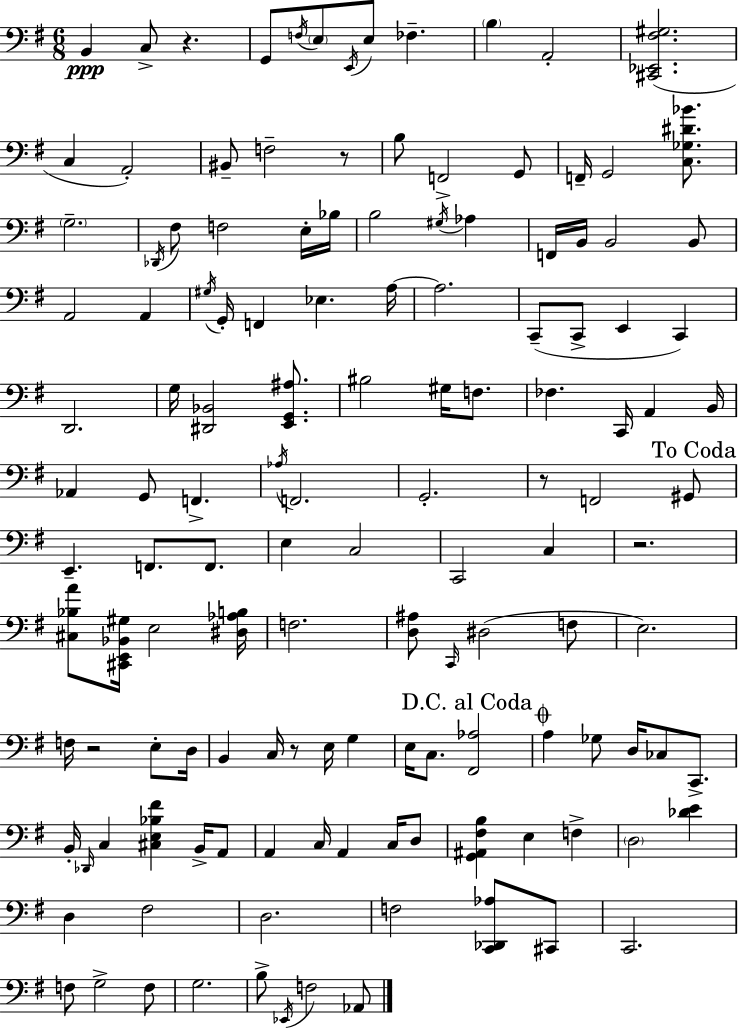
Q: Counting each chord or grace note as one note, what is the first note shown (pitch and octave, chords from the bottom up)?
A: B2